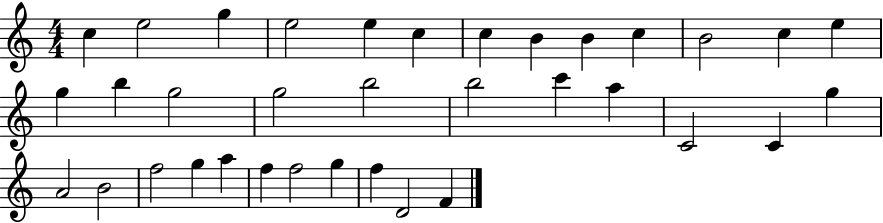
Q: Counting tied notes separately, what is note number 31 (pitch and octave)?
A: F5